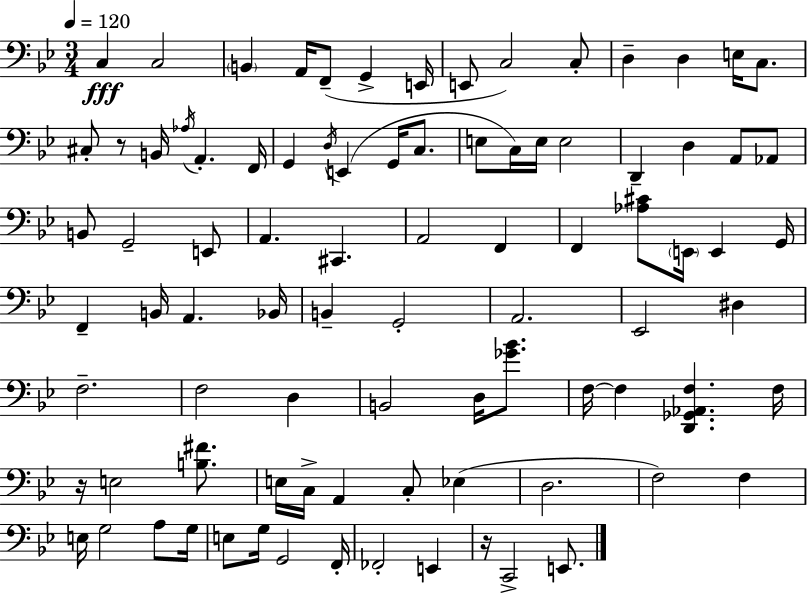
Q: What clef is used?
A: bass